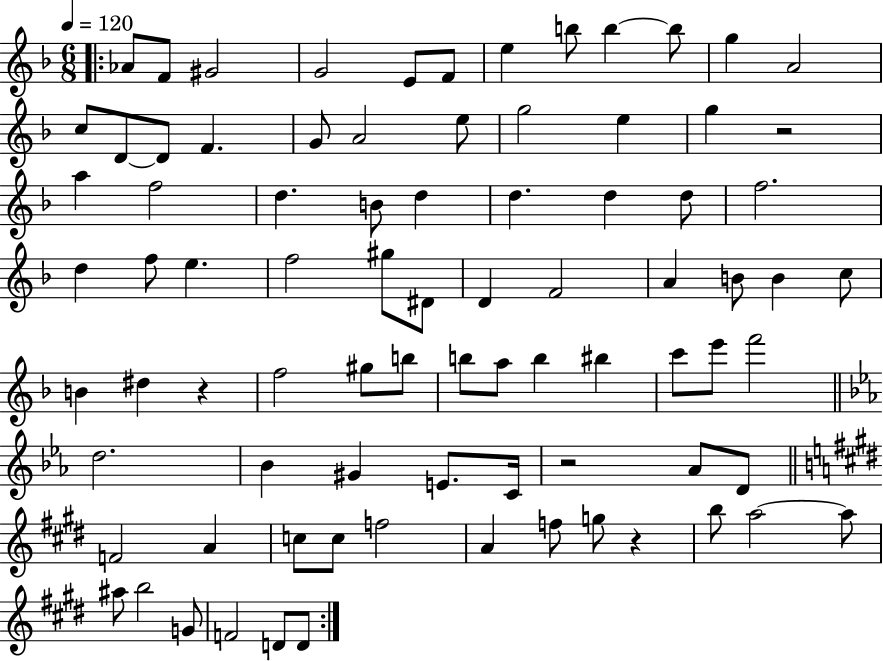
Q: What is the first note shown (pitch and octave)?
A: Ab4